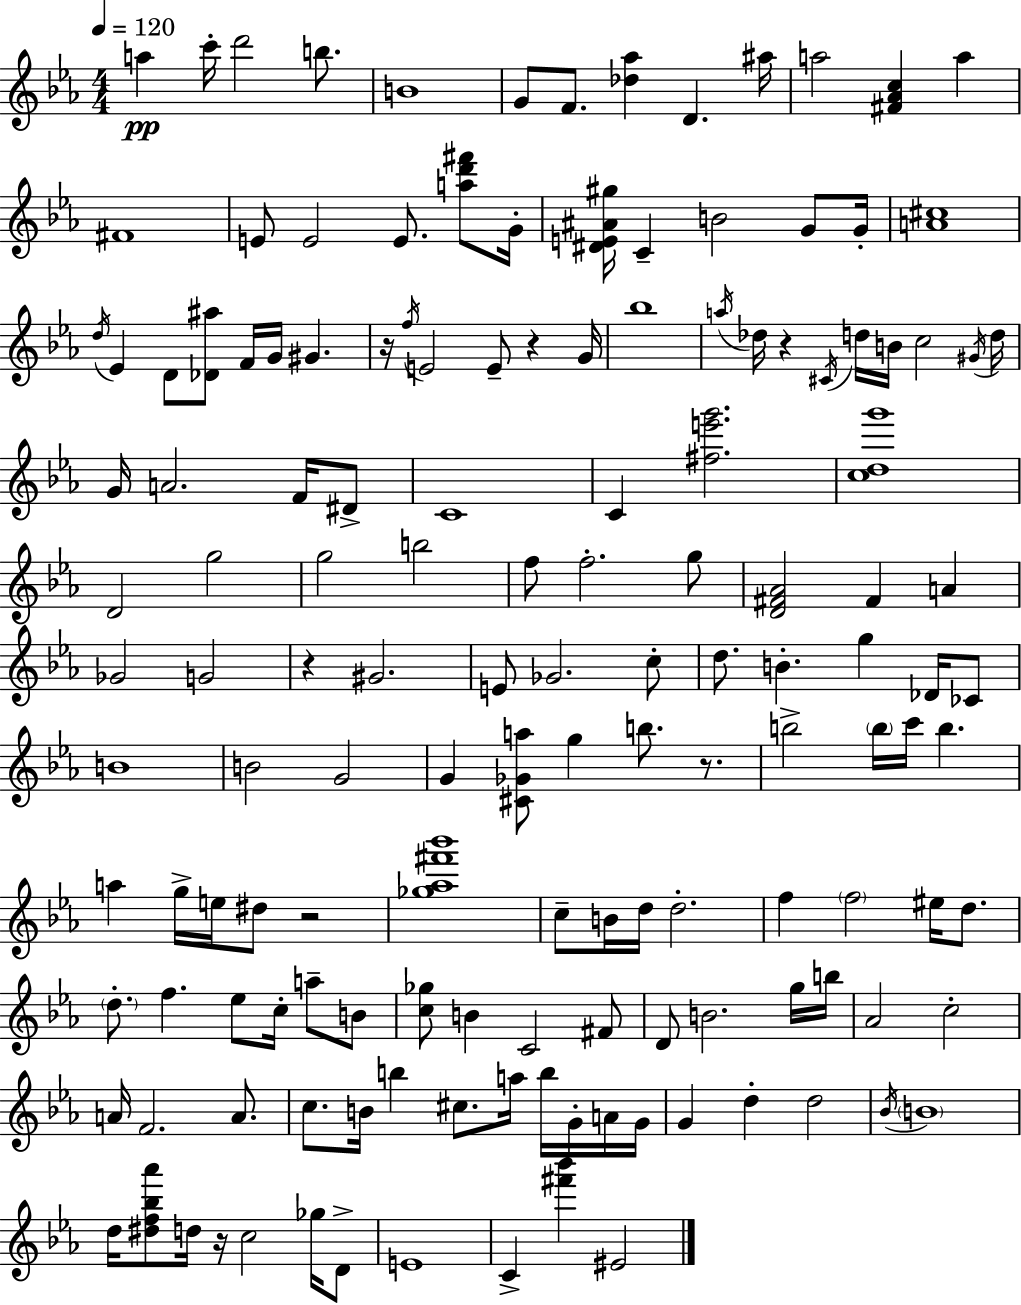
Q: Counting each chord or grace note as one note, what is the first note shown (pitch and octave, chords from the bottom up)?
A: A5